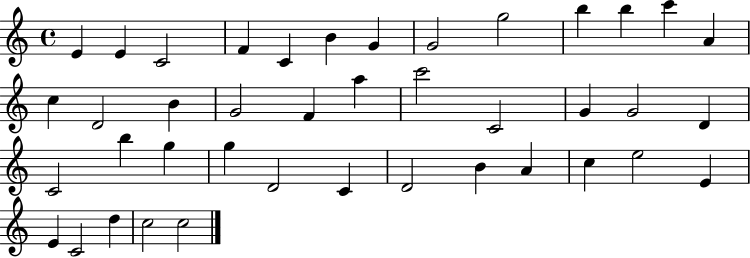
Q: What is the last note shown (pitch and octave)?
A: C5